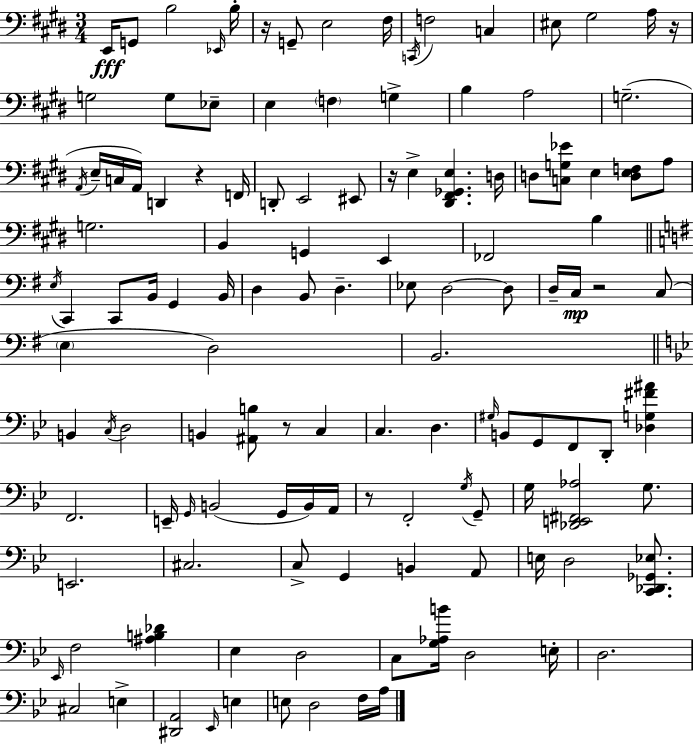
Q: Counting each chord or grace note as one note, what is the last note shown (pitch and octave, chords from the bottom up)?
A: A3